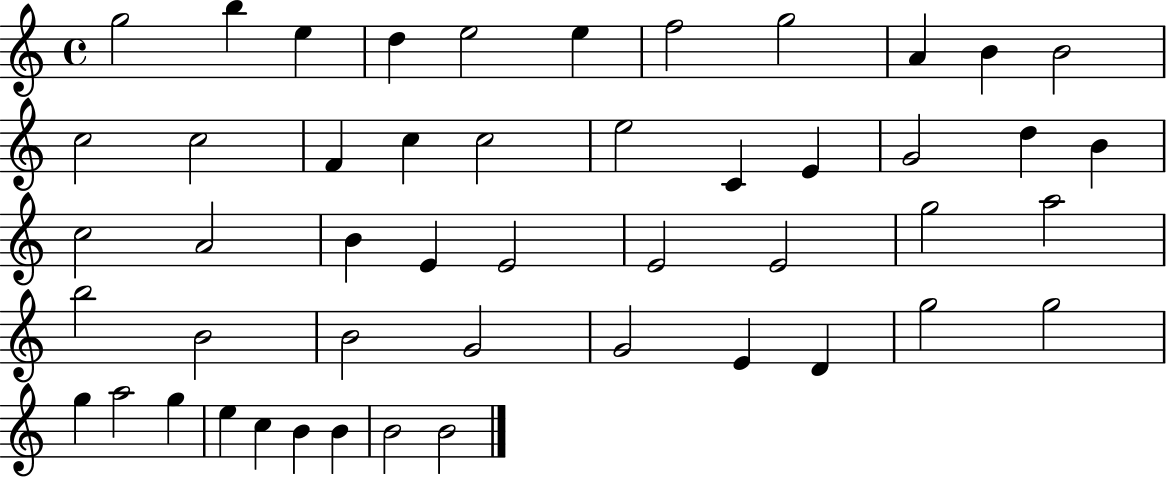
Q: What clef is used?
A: treble